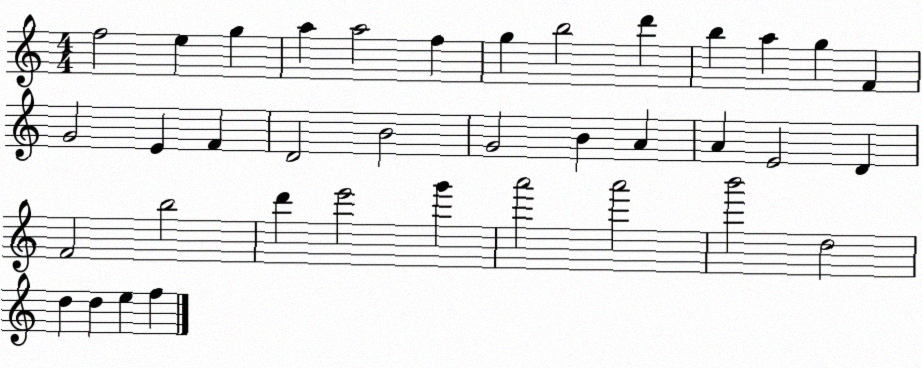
X:1
T:
M:4/4
L:1/8
K:C
f4 e2 g2 | a2 a4 f2 | g2 b4 d'2 | b2 a2 g2 F2 |
G4 E2 F2 | D4 B4 | G4 B2 A2 | A2 E4 D2 |
F4 b4 | d'2 e'4 g'2 | a'4 a'4 | b'4 d4 |
d2 d2 e2 f2 |]